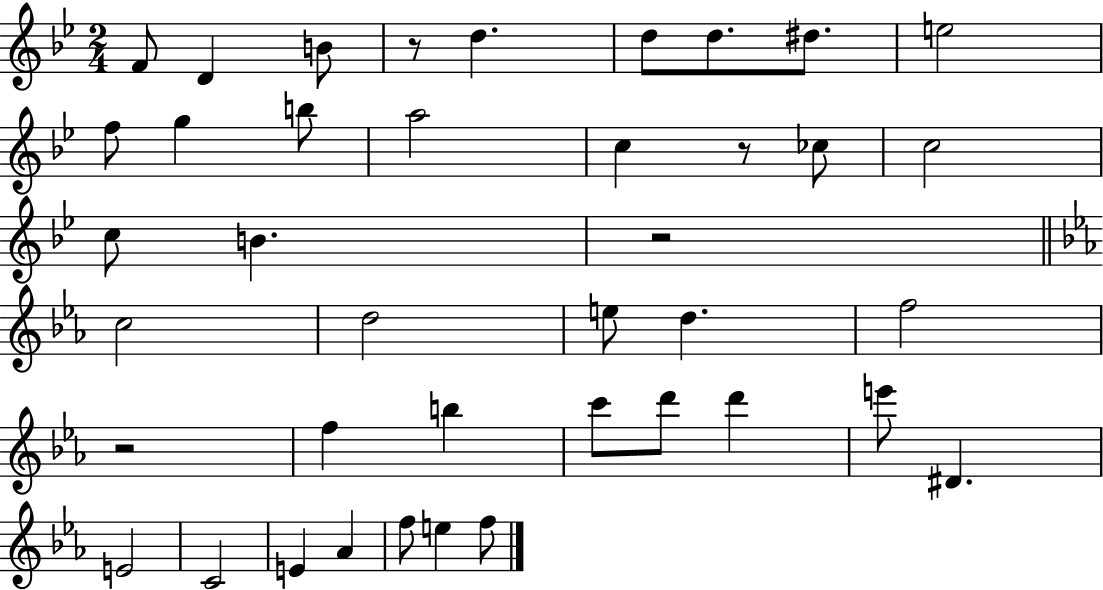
X:1
T:
M:2/4
L:1/8
K:Bb
F D2 =B | z d3 | d d3/2 ^d3/2 | =e4 |
f g2 =b | a4 | c2 z _c | c4 |
c =B3 | z4 ||
K:Cm
c4 | d4 | =e d3 | f4 |
z4 | f2 =b2 | c' d' d'2 | =e' ^D3 |
=E4 | C4 | =E2 A2 | f =e2 f |]